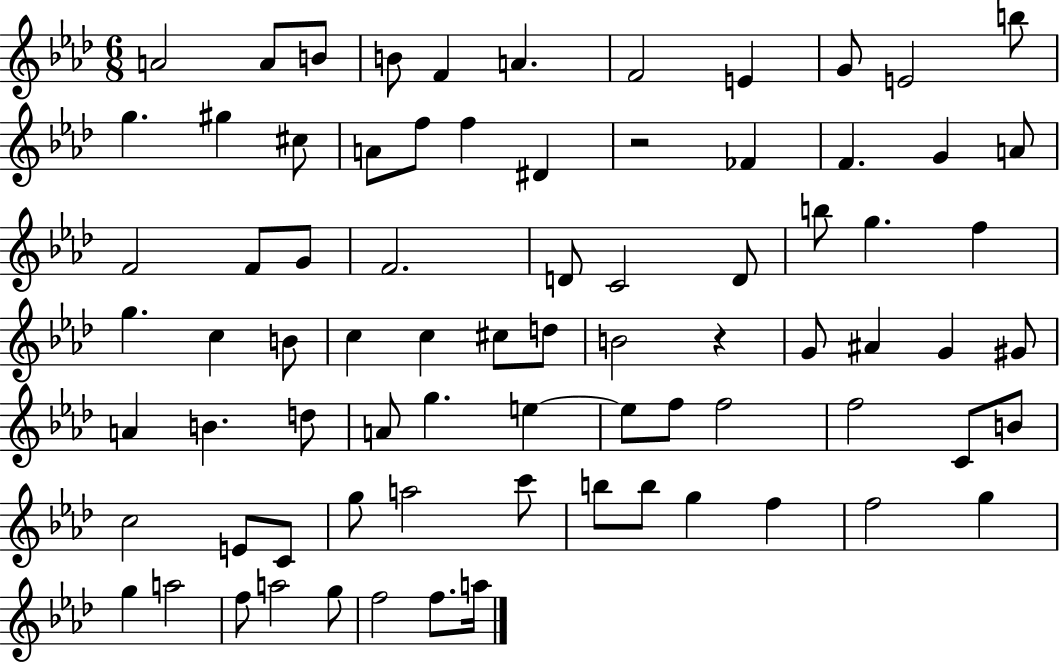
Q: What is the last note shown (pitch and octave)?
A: A5